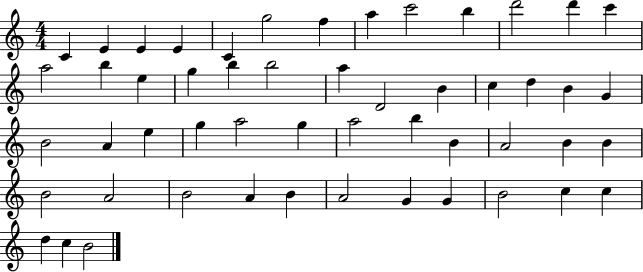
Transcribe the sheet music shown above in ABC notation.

X:1
T:
M:4/4
L:1/8
K:C
C2 E2 E2 E2 | C2 g4 f2 | a2 c'4 b2 | d'4 d'2 c'2 |
a4 b2 e2 | g2 b2 b4 | a2 D4 B2 | c2 d2 B2 G2 |
B4 A2 e2 | g2 a4 g2 | a4 b2 B2 | A4 B2 B2 |
B4 A4 | B4 A2 B2 | A4 G2 G2 | B4 c2 c2 |
d2 c2 B4 |]